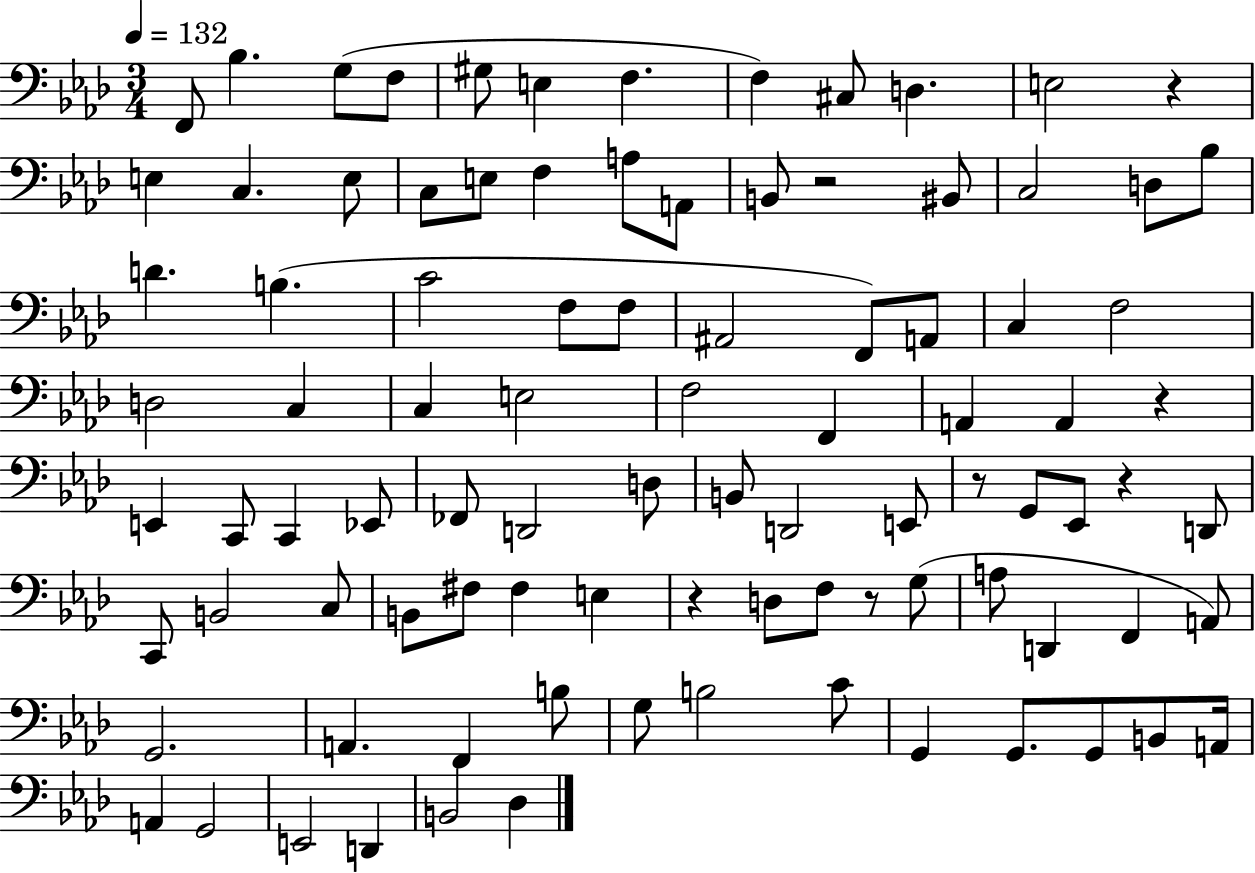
X:1
T:
M:3/4
L:1/8
Q:1/4=132
K:Ab clef=bass
F,, B,3 (G, F, | ^G, =E,2 F,3 | F,2) ^C, =D,3 | =E,4 z2 |
=E,2 C,3 =E, | C, =E, F,2 =A, =A,, | =B,, z4 ^B,, | C,4 =D, B, |
=D3 (=B,3 | C4 F, F, | ^A,,4 F,,) =A,, | C,2 F,4 |
=D,4 C,2 | C,2 =E,4 | F,4 F,,2 | =A,,2 =A,,2 z2 |
=E,,2 C,, C,,2 _E,, | _F,, =D,,4 =D, | =B,, =D,,4 =E,, | z G,, E,, z2 =D,, |
C,, =B,,4 C, | =B,, ^F, ^F,2 =E,2 | z2 =D, F, z (G, | =A, =D,,2 F,,2 =A,,) |
G,,6 | =A,,3 F,,2 =B, | G, =B,4 C | G,,2 G,,3/2 G,, =B,, =A,,/2 |
=A,,2 G,,4 | =E,,4 =D,,2 | =B,,4 D,2 |]